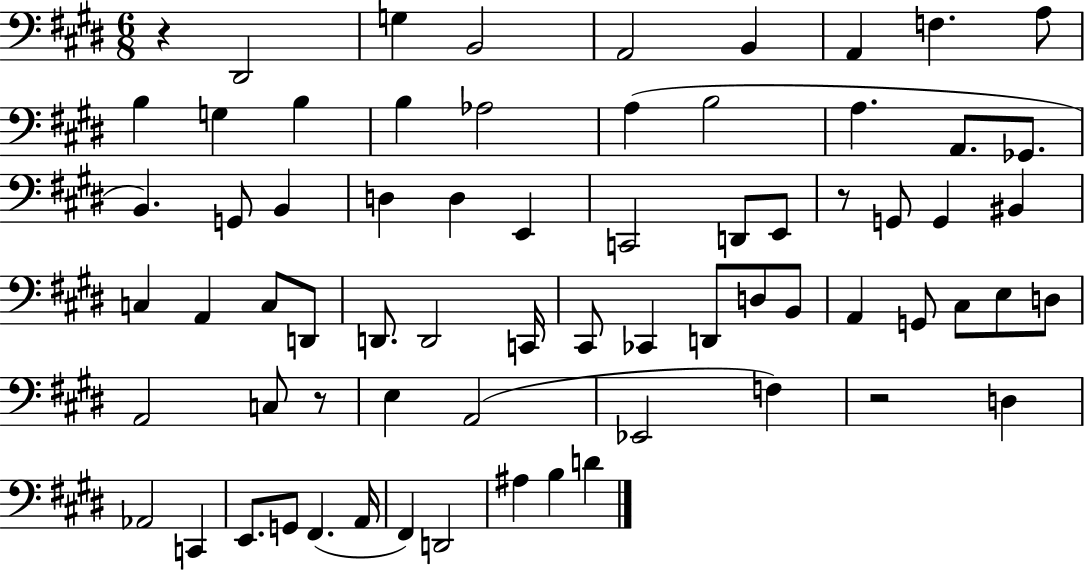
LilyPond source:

{
  \clef bass
  \numericTimeSignature
  \time 6/8
  \key e \major
  r4 dis,2 | g4 b,2 | a,2 b,4 | a,4 f4. a8 | \break b4 g4 b4 | b4 aes2 | a4( b2 | a4. a,8. ges,8. | \break b,4.) g,8 b,4 | d4 d4 e,4 | c,2 d,8 e,8 | r8 g,8 g,4 bis,4 | \break c4 a,4 c8 d,8 | d,8. d,2 c,16 | cis,8 ces,4 d,8 d8 b,8 | a,4 g,8 cis8 e8 d8 | \break a,2 c8 r8 | e4 a,2( | ees,2 f4) | r2 d4 | \break aes,2 c,4 | e,8. g,8 fis,4.( a,16 | fis,4) d,2 | ais4 b4 d'4 | \break \bar "|."
}